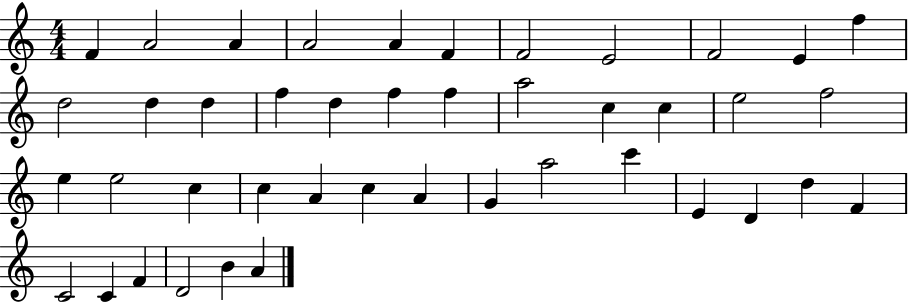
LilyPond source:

{
  \clef treble
  \numericTimeSignature
  \time 4/4
  \key c \major
  f'4 a'2 a'4 | a'2 a'4 f'4 | f'2 e'2 | f'2 e'4 f''4 | \break d''2 d''4 d''4 | f''4 d''4 f''4 f''4 | a''2 c''4 c''4 | e''2 f''2 | \break e''4 e''2 c''4 | c''4 a'4 c''4 a'4 | g'4 a''2 c'''4 | e'4 d'4 d''4 f'4 | \break c'2 c'4 f'4 | d'2 b'4 a'4 | \bar "|."
}